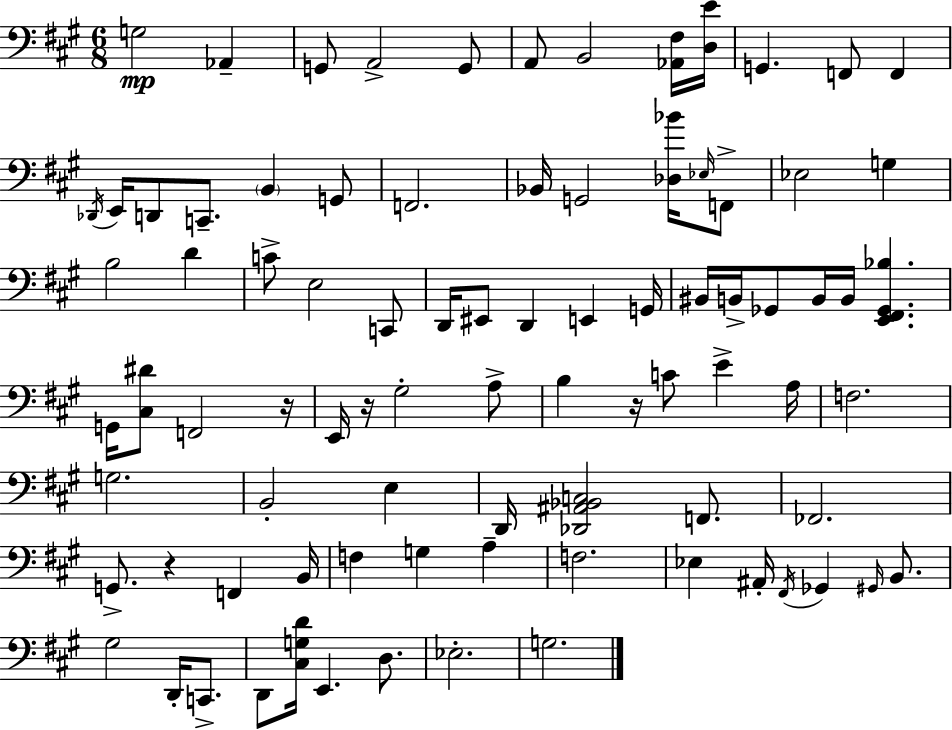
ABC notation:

X:1
T:
M:6/8
L:1/8
K:A clef=bass
!mp!=G,4 !tenuto!_A,,2 | =G,, !accent!A,,4 =G,, | A,, B,,4 [_A,,F,]/2 [D,E]/2 | =G,,3 =F,, =F,,2 |
{/_D,,/2} E,,/2 =D,, !tenuto!=C,,3/2 B,,2 =G,, | =F,,6 | _B,,/2 =G,,4 [_D,_B]/2 {_E,/2} !accent!=F,, | _E,4 =G,2 |
B,4 D2 | !accent!=C E,4 =C,, | D,,/2 ^E,, D,,2 =E,,2 =G,,/2 | ^B,,/2 !accent!=B,,/2 _G,, =B,,/2 =B,,/2 [E,,F,,_G,,_B,]3 |
=G,,/2 [C,^D] =F,,4 z/2 | E,,/2 z/2 .G,4 !accent!A, | B,2 z/2 =C !accent!E2 A,/2 | =F,6 |
=G,6 | .B,,4 E,2 | D,,/2 [_D,,^A,,_B,,=C,]4 =F,,3/2 | _F,,6 |
!accent!=G,,3/2 z2 =F,,2 B,,/2 | =F,2 =G,2 !tenuto!A,2 | =F,6 | _E,2 .^A,,/2 {/F,,/2} _G,,2 {^G,,/2} B,,3/2 |
G,4 .D,,/2 !accent!=C,,3/2 | D,, [C,=G,D]/2 E,,3 D,3/2 | ._E,6 | =G,6 |]